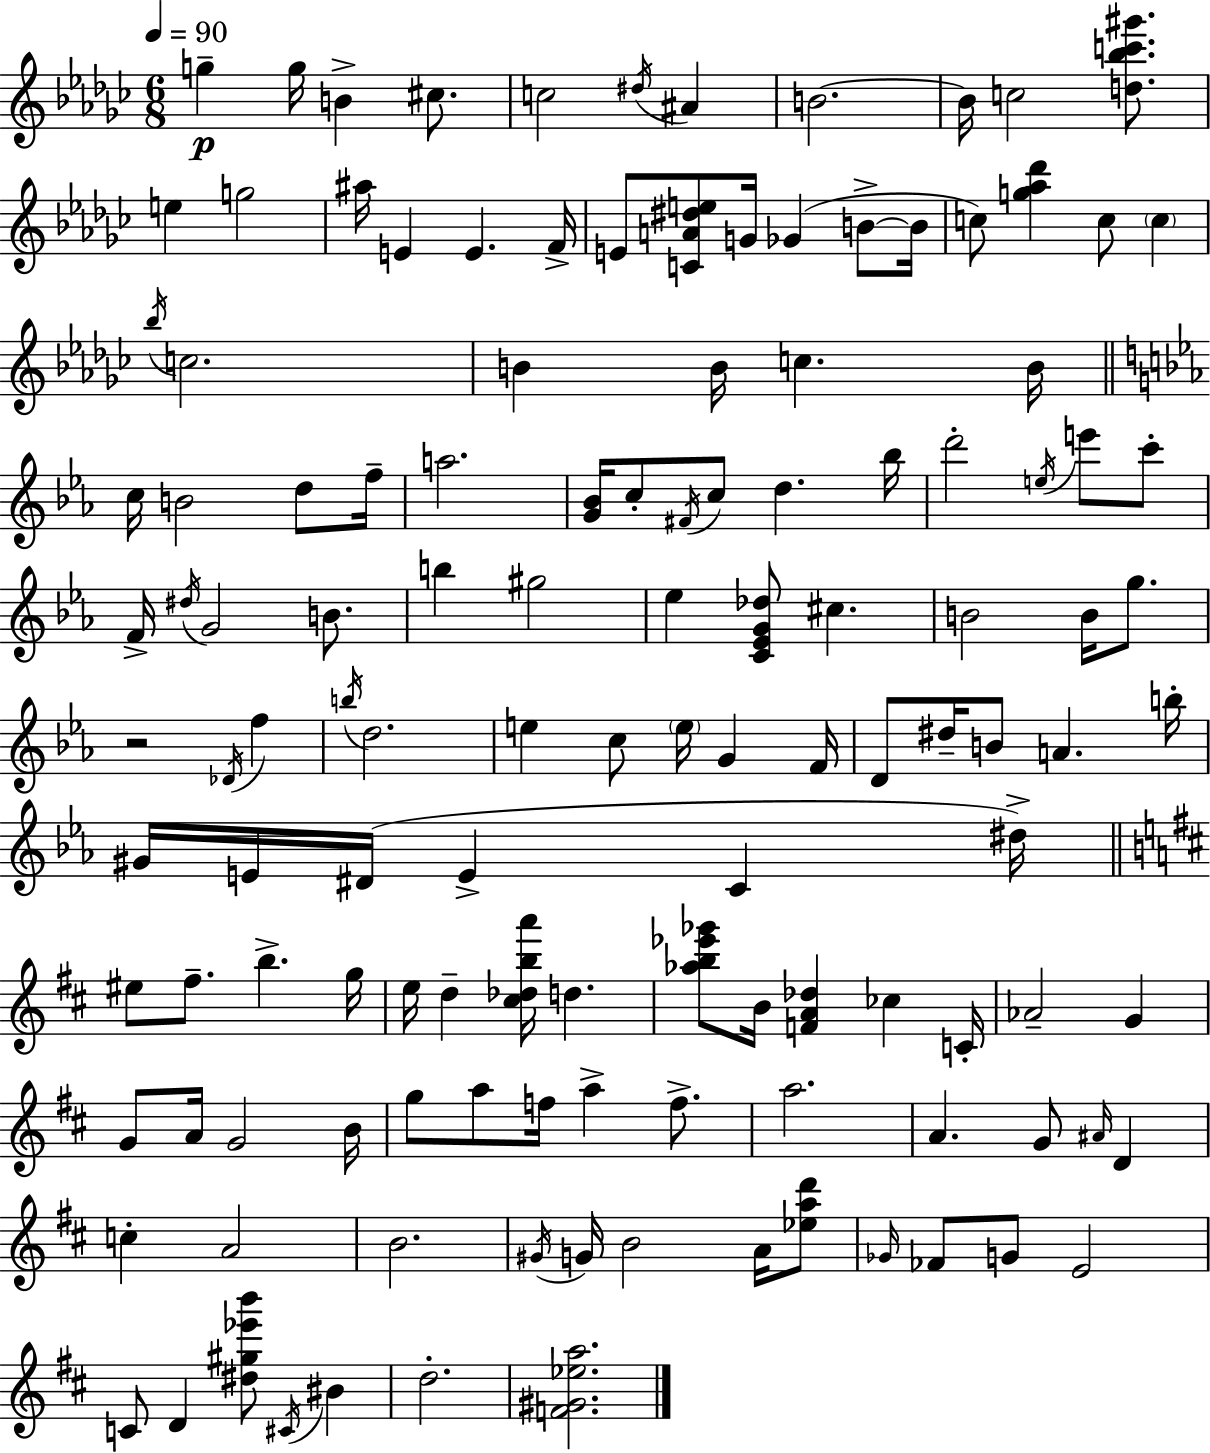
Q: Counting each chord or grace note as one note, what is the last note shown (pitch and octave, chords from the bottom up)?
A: [F4,G#4,Eb5,A5]